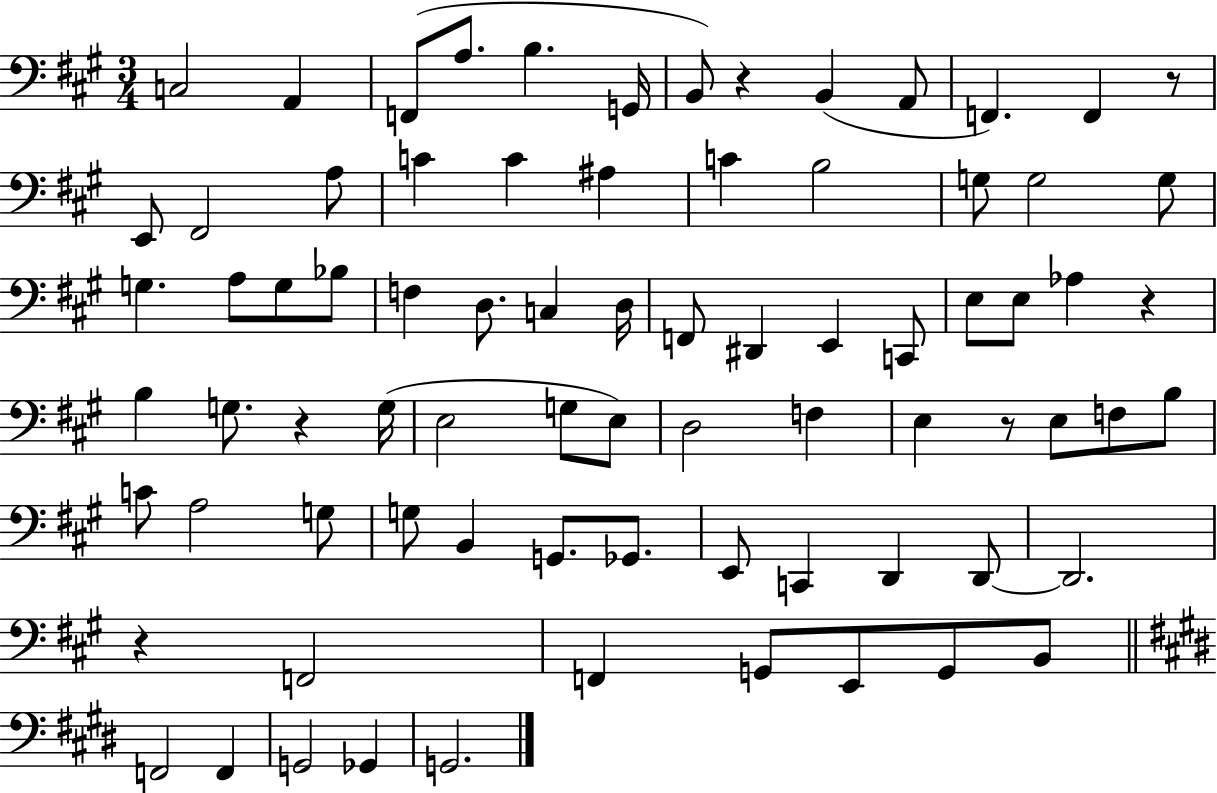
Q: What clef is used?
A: bass